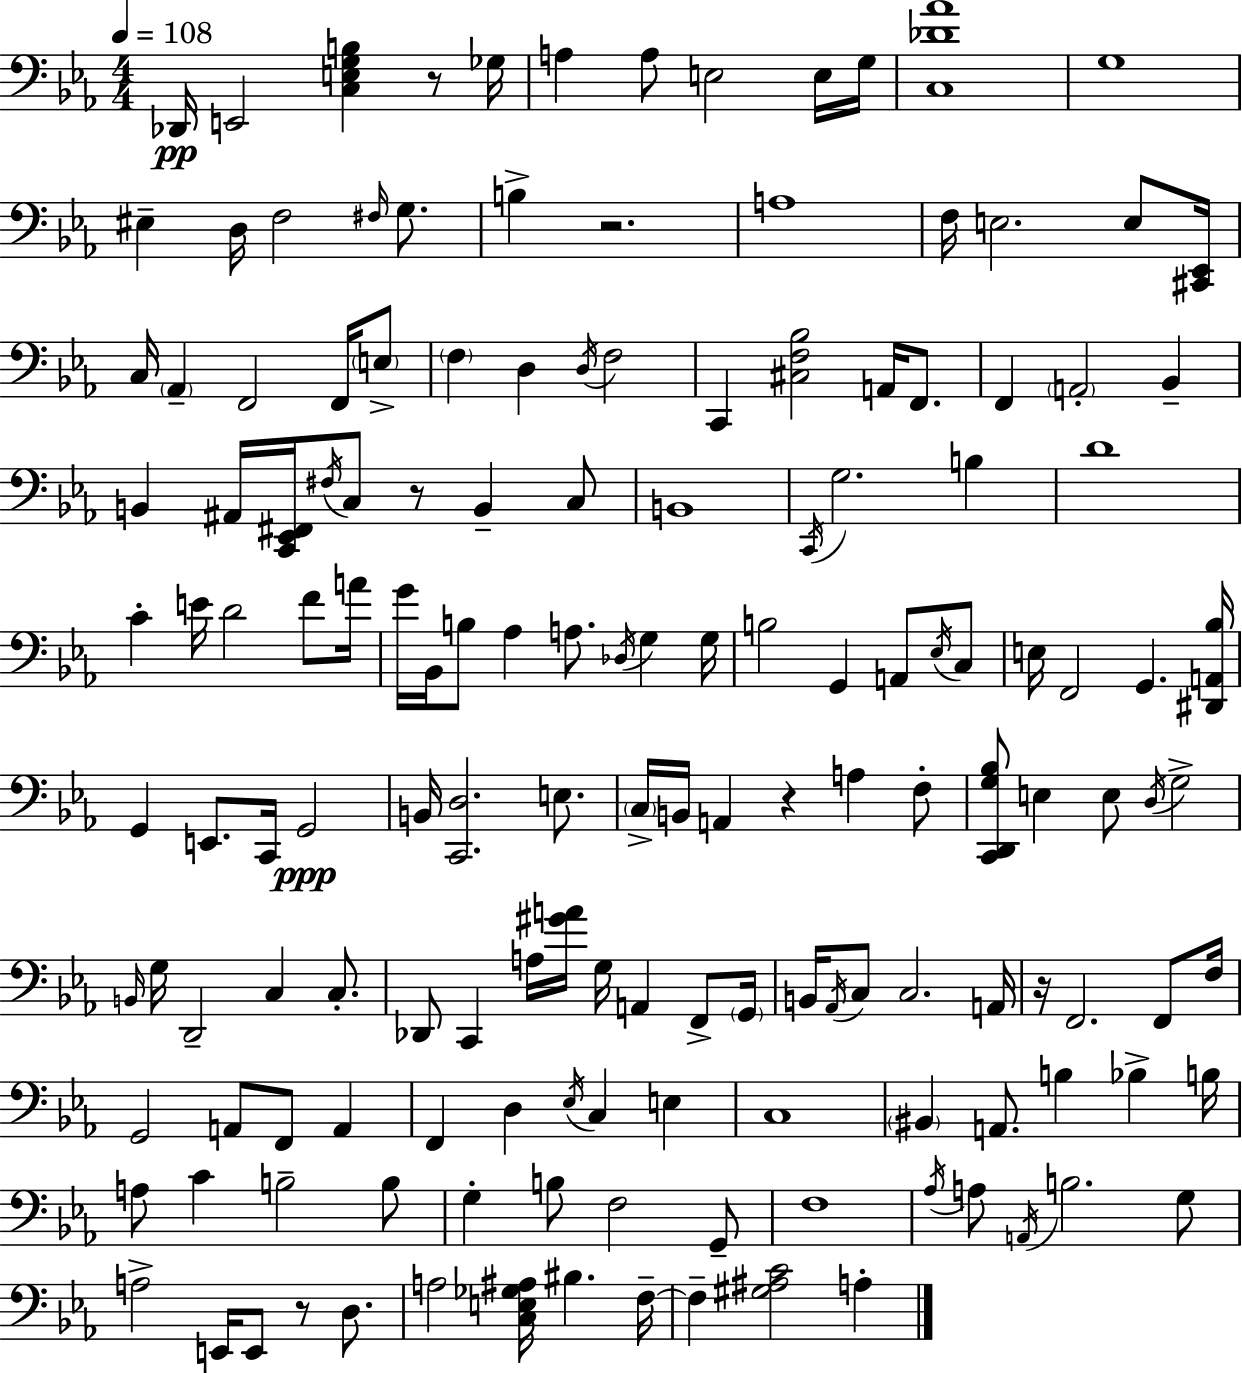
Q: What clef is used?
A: bass